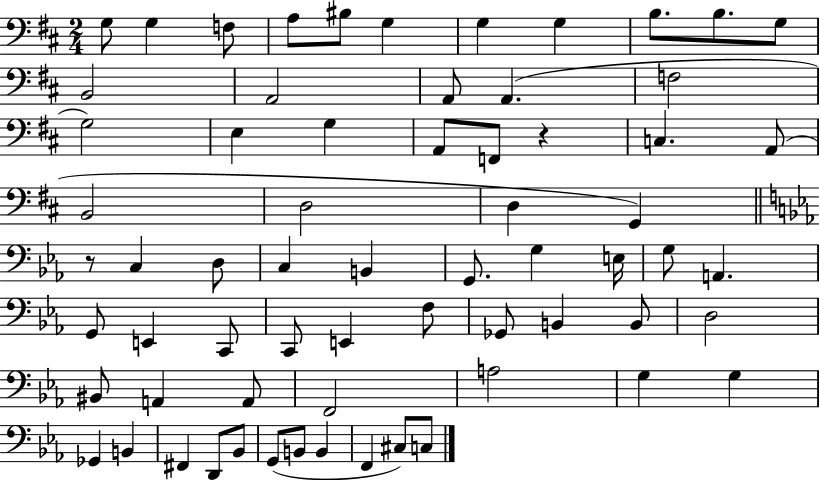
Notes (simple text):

G3/e G3/q F3/e A3/e B#3/e G3/q G3/q G3/q B3/e. B3/e. G3/e B2/h A2/h A2/e A2/q. F3/h G3/h E3/q G3/q A2/e F2/e R/q C3/q. A2/e B2/h D3/h D3/q G2/q R/e C3/q D3/e C3/q B2/q G2/e. G3/q E3/s G3/e A2/q. G2/e E2/q C2/e C2/e E2/q F3/e Gb2/e B2/q B2/e D3/h B#2/e A2/q A2/e F2/h A3/h G3/q G3/q Gb2/q B2/q F#2/q D2/e Bb2/e G2/e B2/e B2/q F2/q C#3/e C3/e